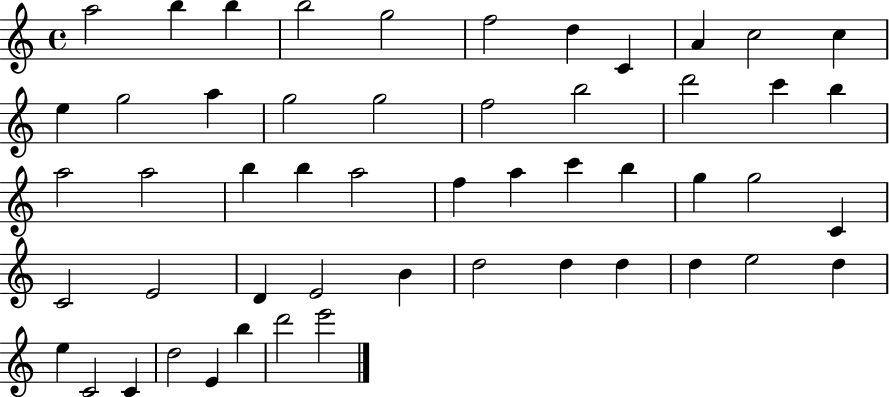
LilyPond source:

{
  \clef treble
  \time 4/4
  \defaultTimeSignature
  \key c \major
  a''2 b''4 b''4 | b''2 g''2 | f''2 d''4 c'4 | a'4 c''2 c''4 | \break e''4 g''2 a''4 | g''2 g''2 | f''2 b''2 | d'''2 c'''4 b''4 | \break a''2 a''2 | b''4 b''4 a''2 | f''4 a''4 c'''4 b''4 | g''4 g''2 c'4 | \break c'2 e'2 | d'4 e'2 b'4 | d''2 d''4 d''4 | d''4 e''2 d''4 | \break e''4 c'2 c'4 | d''2 e'4 b''4 | d'''2 e'''2 | \bar "|."
}